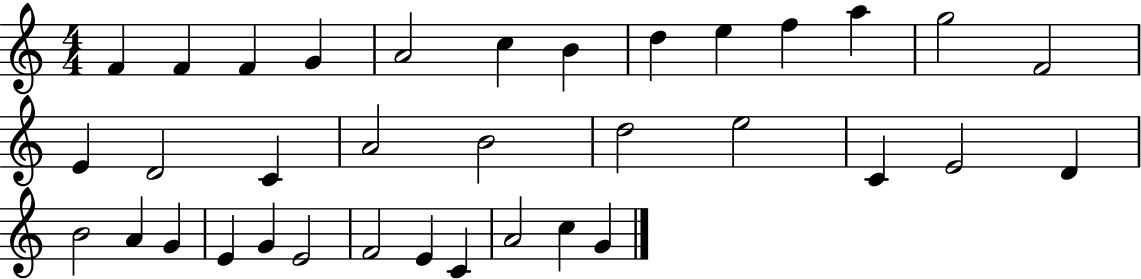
X:1
T:
M:4/4
L:1/8
K:C
F2 F2 F2 G2 | A4 c2 B2 | d2 e2 f2 a2 | g4 F4 |
E2 D4 C2 | A4 B4 | d4 e4 | C2 E4 D2 |
B4 A2 G2 | E2 G2 E4 | F4 E2 C2 | A4 c2 G2 |]